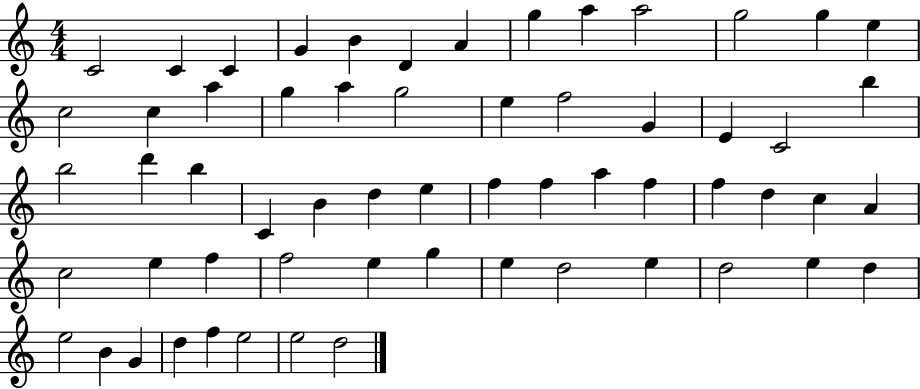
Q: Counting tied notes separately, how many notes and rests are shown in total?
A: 60